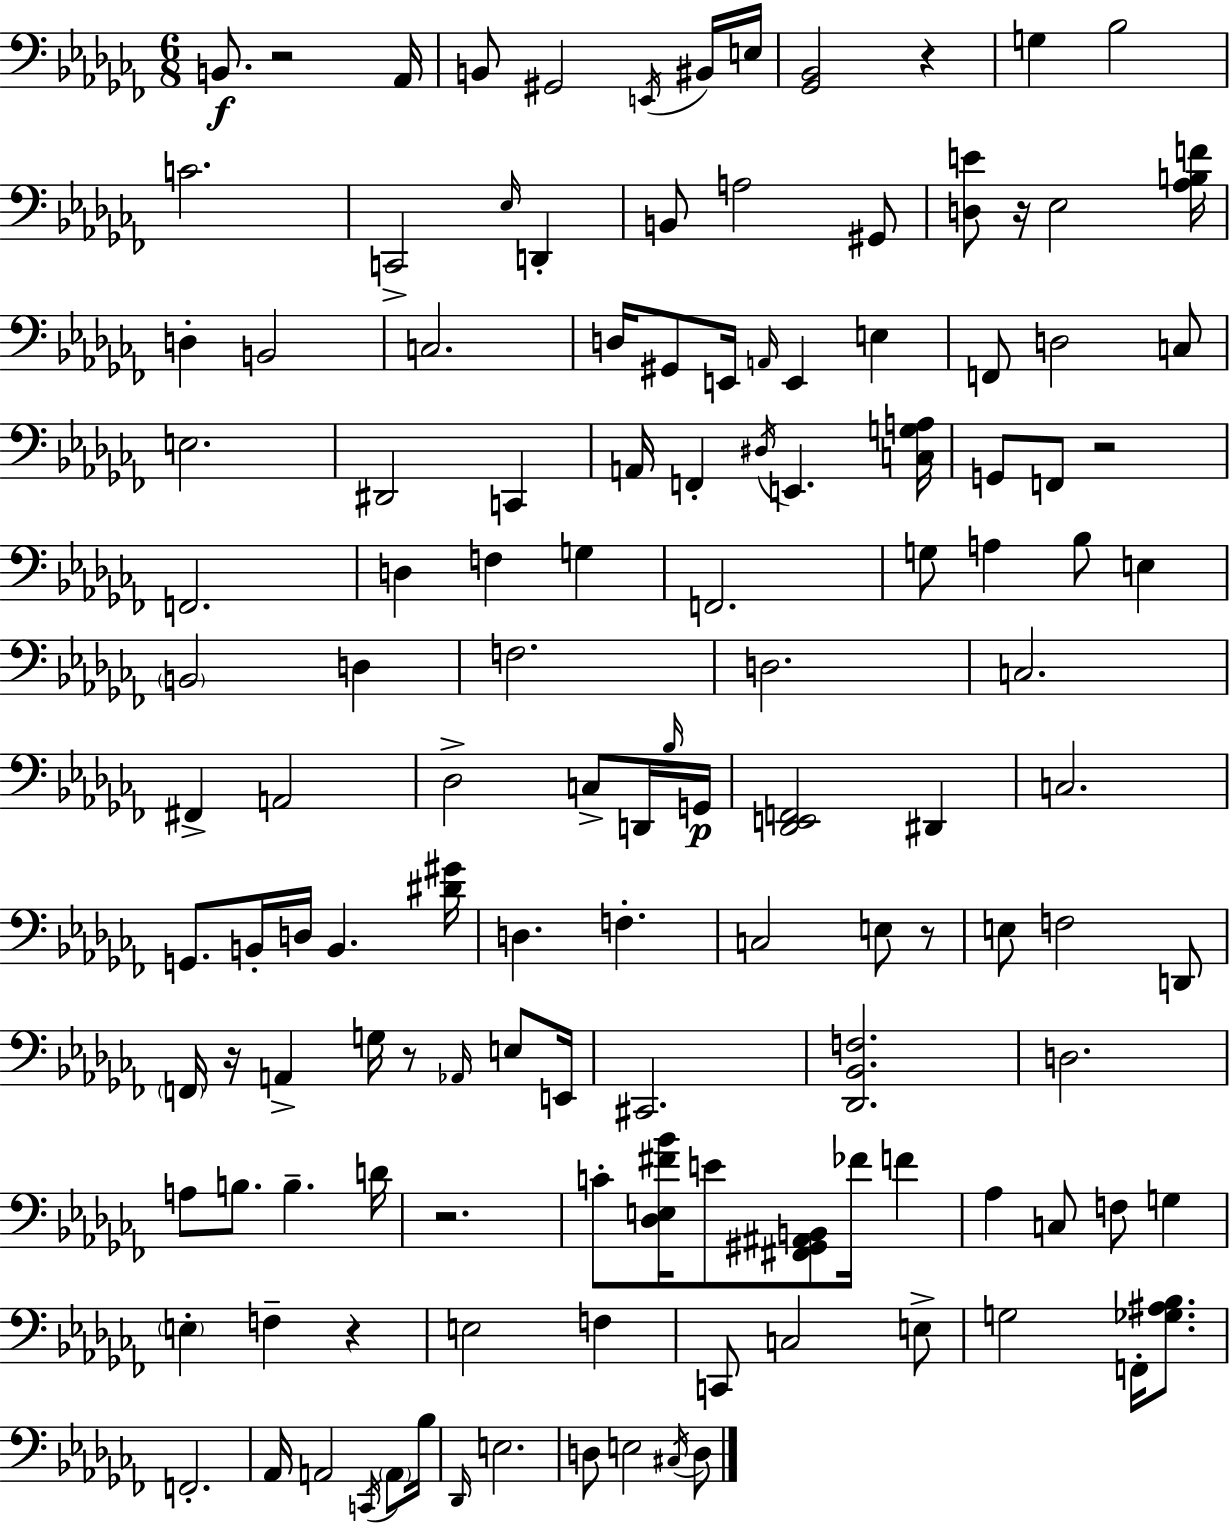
X:1
T:
M:6/8
L:1/8
K:Abm clef=bass
!f!=B,,3/2 z4 A,,/2 | =B,, ^G,,4 {/=E,,/2} ^B,,/2 =E,/2 | [G,,B,,]4 z2 | =G,2 B,4 |
=C6 | !accent!=C,,4 {E,/2} .=D,,2 | =B,, =A,4 ^G,, | [=D,=E] z/2 _E,4 [A,=B,=F]/2 |
.=D,2 =B,,4 | =C,6 | =D,/2 ^G,, =E,,/2 {=A,,/2} =E,,2 =E,2 | =F,, =D,4 =C, |
=E,6 | ^D,,4 =C,,2 | =A,,/2 .=F,,2 {/^D,/2} =E,,3 [=C,=G,=A,]/2 | =G,, =F,, z4 |
=F,,6 | =D,2 =F,2 =G,2 | =F,,6 | =G, =A,2 B, =E,2 |
=B,,4 =D,2 | =F,6 | =D,6 | =C,6 |
!accent!^F,,2 =A,,4 | !accent!D,4 !accent!=C, =D,,/2 {B,/2} !p!=G,,/2 | [D,,=E,,=F,,]4 ^D,,2 | =C,6 |
=G,,3/2 .=B,,/2 =D,/2 =B,,3 [^D^G]/2 | =D,3 .=F,3 | =C,4 =E, z | =E, =F,4 =D,, |
=F,,/2 z/2 !accent!=A,,2 =G,/2 z {_A,,/2} =E, =E,,/2 | ^C,,6 | [D,,B,,=F,]6 | =D,6 |
=A, =B,3/2 !tenuto!=B,3 =D/2 | z6 | .=C [D,=E,^FB]/2 =E [^F,,^G,,^A,,=B,,] _F/2 =F2 | A,2 =C, =F, =G,2 |
.=E,2 !tenuto!=F,2 z2 | =E,4 =F,2 | =C,, =C,4 !accent!=E, | =G,4 .=F,,/2 [_G,^A,B,]3/2 |
.=F,,6 | A,,/2 =A,,4 {/=C,,/2} =A,, B,/2 | {D,,/2} =E,6 | =D, =E,4 {/^C,/2} =D, |]